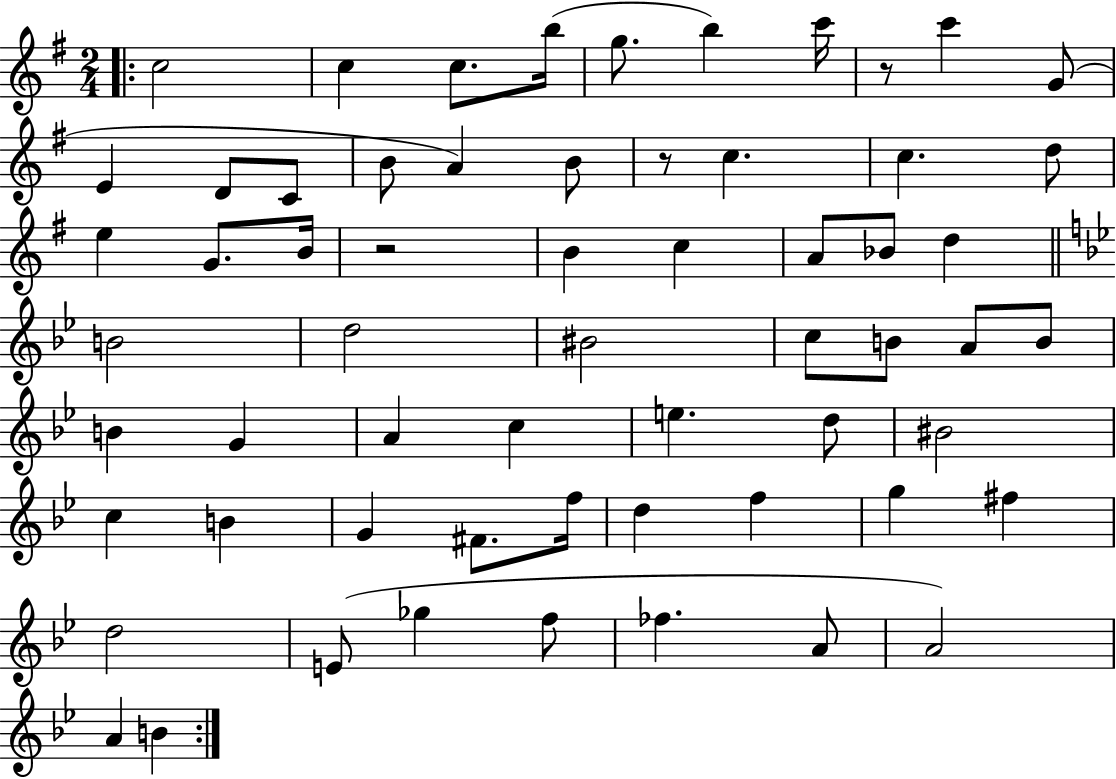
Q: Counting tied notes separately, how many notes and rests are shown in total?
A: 61